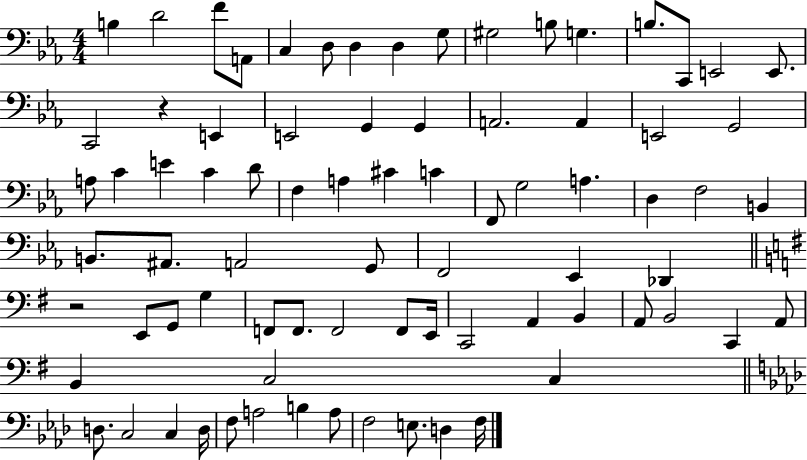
{
  \clef bass
  \numericTimeSignature
  \time 4/4
  \key ees \major
  b4 d'2 f'8 a,8 | c4 d8 d4 d4 g8 | gis2 b8 g4. | b8. c,8 e,2 e,8. | \break c,2 r4 e,4 | e,2 g,4 g,4 | a,2. a,4 | e,2 g,2 | \break a8 c'4 e'4 c'4 d'8 | f4 a4 cis'4 c'4 | f,8 g2 a4. | d4 f2 b,4 | \break b,8. ais,8. a,2 g,8 | f,2 ees,4 des,4 | \bar "||" \break \key g \major r2 e,8 g,8 g4 | f,8 f,8. f,2 f,8 e,16 | c,2 a,4 b,4 | a,8 b,2 c,4 a,8 | \break b,4 c2 c4 | \bar "||" \break \key aes \major d8. c2 c4 d16 | f8 a2 b4 a8 | f2 e8. d4 f16 | \bar "|."
}